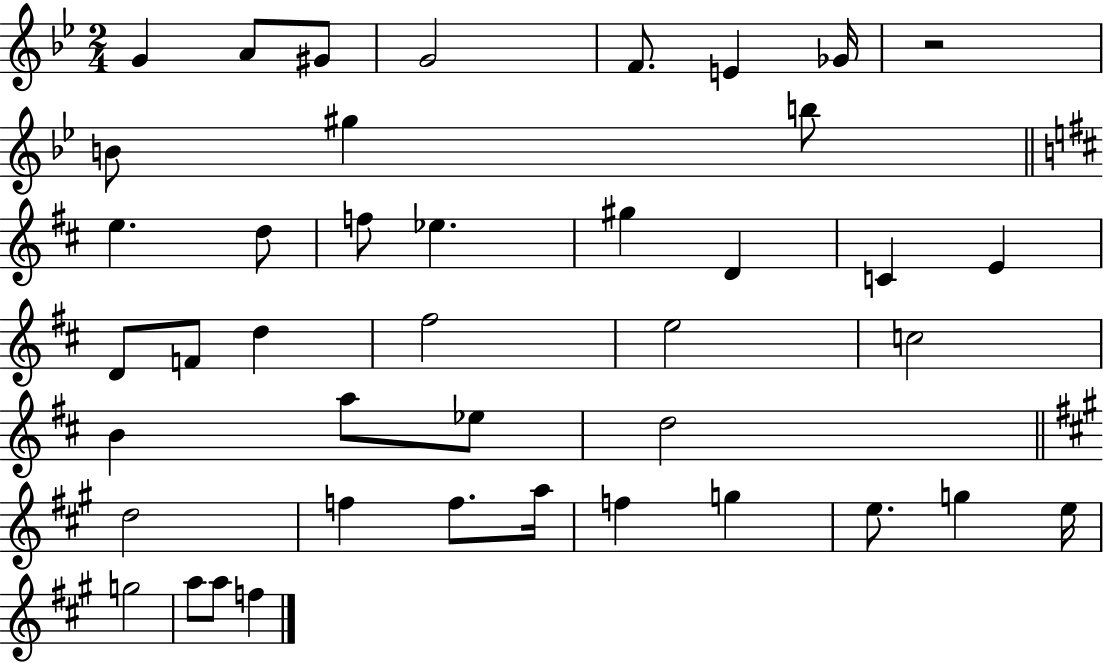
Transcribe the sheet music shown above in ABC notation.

X:1
T:
M:2/4
L:1/8
K:Bb
G2 A ^G | G4 | F3/2 =E2 _G/2 | z4 |
=B ^g2 =b ||
K:D
e3 d | =f _e3 | ^g2 D2 | =C2 E2 |
D =F d2 | f4 | e4 | =c4 |
B2 a _e | d4 ||
K:A
d4 | =f2 =f3/2 a/2 | =f2 =g2 | e3/2 =g2 e/2 |
=g4 | a a =f2 |]